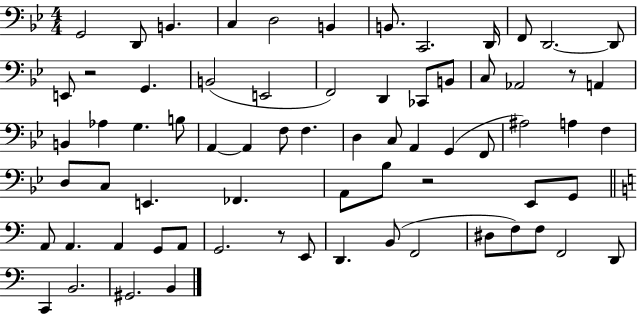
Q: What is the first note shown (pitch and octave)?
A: G2